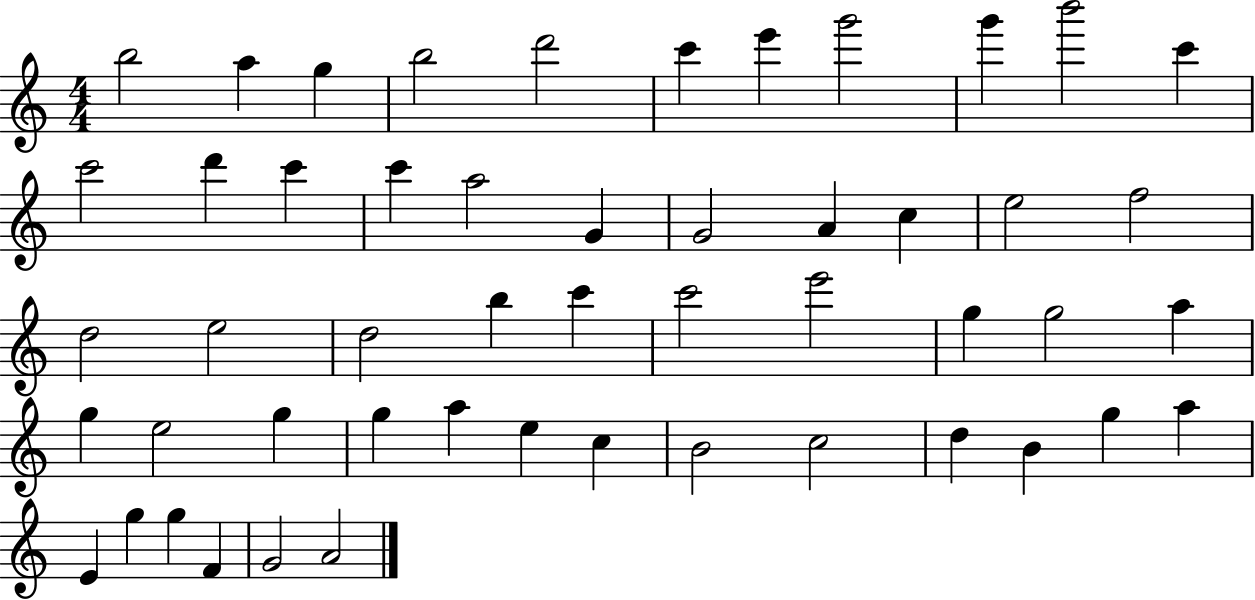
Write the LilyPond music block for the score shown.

{
  \clef treble
  \numericTimeSignature
  \time 4/4
  \key c \major
  b''2 a''4 g''4 | b''2 d'''2 | c'''4 e'''4 g'''2 | g'''4 b'''2 c'''4 | \break c'''2 d'''4 c'''4 | c'''4 a''2 g'4 | g'2 a'4 c''4 | e''2 f''2 | \break d''2 e''2 | d''2 b''4 c'''4 | c'''2 e'''2 | g''4 g''2 a''4 | \break g''4 e''2 g''4 | g''4 a''4 e''4 c''4 | b'2 c''2 | d''4 b'4 g''4 a''4 | \break e'4 g''4 g''4 f'4 | g'2 a'2 | \bar "|."
}